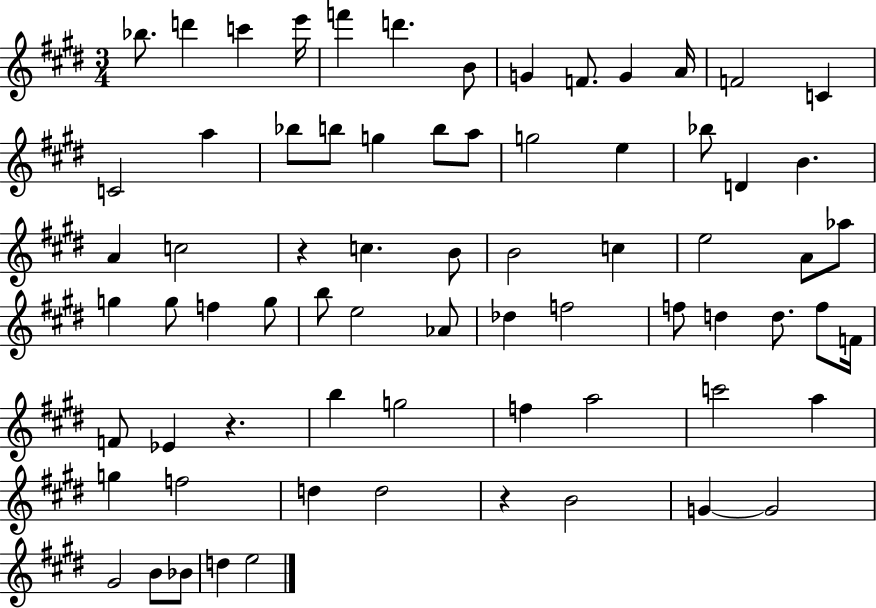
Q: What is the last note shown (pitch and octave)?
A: E5